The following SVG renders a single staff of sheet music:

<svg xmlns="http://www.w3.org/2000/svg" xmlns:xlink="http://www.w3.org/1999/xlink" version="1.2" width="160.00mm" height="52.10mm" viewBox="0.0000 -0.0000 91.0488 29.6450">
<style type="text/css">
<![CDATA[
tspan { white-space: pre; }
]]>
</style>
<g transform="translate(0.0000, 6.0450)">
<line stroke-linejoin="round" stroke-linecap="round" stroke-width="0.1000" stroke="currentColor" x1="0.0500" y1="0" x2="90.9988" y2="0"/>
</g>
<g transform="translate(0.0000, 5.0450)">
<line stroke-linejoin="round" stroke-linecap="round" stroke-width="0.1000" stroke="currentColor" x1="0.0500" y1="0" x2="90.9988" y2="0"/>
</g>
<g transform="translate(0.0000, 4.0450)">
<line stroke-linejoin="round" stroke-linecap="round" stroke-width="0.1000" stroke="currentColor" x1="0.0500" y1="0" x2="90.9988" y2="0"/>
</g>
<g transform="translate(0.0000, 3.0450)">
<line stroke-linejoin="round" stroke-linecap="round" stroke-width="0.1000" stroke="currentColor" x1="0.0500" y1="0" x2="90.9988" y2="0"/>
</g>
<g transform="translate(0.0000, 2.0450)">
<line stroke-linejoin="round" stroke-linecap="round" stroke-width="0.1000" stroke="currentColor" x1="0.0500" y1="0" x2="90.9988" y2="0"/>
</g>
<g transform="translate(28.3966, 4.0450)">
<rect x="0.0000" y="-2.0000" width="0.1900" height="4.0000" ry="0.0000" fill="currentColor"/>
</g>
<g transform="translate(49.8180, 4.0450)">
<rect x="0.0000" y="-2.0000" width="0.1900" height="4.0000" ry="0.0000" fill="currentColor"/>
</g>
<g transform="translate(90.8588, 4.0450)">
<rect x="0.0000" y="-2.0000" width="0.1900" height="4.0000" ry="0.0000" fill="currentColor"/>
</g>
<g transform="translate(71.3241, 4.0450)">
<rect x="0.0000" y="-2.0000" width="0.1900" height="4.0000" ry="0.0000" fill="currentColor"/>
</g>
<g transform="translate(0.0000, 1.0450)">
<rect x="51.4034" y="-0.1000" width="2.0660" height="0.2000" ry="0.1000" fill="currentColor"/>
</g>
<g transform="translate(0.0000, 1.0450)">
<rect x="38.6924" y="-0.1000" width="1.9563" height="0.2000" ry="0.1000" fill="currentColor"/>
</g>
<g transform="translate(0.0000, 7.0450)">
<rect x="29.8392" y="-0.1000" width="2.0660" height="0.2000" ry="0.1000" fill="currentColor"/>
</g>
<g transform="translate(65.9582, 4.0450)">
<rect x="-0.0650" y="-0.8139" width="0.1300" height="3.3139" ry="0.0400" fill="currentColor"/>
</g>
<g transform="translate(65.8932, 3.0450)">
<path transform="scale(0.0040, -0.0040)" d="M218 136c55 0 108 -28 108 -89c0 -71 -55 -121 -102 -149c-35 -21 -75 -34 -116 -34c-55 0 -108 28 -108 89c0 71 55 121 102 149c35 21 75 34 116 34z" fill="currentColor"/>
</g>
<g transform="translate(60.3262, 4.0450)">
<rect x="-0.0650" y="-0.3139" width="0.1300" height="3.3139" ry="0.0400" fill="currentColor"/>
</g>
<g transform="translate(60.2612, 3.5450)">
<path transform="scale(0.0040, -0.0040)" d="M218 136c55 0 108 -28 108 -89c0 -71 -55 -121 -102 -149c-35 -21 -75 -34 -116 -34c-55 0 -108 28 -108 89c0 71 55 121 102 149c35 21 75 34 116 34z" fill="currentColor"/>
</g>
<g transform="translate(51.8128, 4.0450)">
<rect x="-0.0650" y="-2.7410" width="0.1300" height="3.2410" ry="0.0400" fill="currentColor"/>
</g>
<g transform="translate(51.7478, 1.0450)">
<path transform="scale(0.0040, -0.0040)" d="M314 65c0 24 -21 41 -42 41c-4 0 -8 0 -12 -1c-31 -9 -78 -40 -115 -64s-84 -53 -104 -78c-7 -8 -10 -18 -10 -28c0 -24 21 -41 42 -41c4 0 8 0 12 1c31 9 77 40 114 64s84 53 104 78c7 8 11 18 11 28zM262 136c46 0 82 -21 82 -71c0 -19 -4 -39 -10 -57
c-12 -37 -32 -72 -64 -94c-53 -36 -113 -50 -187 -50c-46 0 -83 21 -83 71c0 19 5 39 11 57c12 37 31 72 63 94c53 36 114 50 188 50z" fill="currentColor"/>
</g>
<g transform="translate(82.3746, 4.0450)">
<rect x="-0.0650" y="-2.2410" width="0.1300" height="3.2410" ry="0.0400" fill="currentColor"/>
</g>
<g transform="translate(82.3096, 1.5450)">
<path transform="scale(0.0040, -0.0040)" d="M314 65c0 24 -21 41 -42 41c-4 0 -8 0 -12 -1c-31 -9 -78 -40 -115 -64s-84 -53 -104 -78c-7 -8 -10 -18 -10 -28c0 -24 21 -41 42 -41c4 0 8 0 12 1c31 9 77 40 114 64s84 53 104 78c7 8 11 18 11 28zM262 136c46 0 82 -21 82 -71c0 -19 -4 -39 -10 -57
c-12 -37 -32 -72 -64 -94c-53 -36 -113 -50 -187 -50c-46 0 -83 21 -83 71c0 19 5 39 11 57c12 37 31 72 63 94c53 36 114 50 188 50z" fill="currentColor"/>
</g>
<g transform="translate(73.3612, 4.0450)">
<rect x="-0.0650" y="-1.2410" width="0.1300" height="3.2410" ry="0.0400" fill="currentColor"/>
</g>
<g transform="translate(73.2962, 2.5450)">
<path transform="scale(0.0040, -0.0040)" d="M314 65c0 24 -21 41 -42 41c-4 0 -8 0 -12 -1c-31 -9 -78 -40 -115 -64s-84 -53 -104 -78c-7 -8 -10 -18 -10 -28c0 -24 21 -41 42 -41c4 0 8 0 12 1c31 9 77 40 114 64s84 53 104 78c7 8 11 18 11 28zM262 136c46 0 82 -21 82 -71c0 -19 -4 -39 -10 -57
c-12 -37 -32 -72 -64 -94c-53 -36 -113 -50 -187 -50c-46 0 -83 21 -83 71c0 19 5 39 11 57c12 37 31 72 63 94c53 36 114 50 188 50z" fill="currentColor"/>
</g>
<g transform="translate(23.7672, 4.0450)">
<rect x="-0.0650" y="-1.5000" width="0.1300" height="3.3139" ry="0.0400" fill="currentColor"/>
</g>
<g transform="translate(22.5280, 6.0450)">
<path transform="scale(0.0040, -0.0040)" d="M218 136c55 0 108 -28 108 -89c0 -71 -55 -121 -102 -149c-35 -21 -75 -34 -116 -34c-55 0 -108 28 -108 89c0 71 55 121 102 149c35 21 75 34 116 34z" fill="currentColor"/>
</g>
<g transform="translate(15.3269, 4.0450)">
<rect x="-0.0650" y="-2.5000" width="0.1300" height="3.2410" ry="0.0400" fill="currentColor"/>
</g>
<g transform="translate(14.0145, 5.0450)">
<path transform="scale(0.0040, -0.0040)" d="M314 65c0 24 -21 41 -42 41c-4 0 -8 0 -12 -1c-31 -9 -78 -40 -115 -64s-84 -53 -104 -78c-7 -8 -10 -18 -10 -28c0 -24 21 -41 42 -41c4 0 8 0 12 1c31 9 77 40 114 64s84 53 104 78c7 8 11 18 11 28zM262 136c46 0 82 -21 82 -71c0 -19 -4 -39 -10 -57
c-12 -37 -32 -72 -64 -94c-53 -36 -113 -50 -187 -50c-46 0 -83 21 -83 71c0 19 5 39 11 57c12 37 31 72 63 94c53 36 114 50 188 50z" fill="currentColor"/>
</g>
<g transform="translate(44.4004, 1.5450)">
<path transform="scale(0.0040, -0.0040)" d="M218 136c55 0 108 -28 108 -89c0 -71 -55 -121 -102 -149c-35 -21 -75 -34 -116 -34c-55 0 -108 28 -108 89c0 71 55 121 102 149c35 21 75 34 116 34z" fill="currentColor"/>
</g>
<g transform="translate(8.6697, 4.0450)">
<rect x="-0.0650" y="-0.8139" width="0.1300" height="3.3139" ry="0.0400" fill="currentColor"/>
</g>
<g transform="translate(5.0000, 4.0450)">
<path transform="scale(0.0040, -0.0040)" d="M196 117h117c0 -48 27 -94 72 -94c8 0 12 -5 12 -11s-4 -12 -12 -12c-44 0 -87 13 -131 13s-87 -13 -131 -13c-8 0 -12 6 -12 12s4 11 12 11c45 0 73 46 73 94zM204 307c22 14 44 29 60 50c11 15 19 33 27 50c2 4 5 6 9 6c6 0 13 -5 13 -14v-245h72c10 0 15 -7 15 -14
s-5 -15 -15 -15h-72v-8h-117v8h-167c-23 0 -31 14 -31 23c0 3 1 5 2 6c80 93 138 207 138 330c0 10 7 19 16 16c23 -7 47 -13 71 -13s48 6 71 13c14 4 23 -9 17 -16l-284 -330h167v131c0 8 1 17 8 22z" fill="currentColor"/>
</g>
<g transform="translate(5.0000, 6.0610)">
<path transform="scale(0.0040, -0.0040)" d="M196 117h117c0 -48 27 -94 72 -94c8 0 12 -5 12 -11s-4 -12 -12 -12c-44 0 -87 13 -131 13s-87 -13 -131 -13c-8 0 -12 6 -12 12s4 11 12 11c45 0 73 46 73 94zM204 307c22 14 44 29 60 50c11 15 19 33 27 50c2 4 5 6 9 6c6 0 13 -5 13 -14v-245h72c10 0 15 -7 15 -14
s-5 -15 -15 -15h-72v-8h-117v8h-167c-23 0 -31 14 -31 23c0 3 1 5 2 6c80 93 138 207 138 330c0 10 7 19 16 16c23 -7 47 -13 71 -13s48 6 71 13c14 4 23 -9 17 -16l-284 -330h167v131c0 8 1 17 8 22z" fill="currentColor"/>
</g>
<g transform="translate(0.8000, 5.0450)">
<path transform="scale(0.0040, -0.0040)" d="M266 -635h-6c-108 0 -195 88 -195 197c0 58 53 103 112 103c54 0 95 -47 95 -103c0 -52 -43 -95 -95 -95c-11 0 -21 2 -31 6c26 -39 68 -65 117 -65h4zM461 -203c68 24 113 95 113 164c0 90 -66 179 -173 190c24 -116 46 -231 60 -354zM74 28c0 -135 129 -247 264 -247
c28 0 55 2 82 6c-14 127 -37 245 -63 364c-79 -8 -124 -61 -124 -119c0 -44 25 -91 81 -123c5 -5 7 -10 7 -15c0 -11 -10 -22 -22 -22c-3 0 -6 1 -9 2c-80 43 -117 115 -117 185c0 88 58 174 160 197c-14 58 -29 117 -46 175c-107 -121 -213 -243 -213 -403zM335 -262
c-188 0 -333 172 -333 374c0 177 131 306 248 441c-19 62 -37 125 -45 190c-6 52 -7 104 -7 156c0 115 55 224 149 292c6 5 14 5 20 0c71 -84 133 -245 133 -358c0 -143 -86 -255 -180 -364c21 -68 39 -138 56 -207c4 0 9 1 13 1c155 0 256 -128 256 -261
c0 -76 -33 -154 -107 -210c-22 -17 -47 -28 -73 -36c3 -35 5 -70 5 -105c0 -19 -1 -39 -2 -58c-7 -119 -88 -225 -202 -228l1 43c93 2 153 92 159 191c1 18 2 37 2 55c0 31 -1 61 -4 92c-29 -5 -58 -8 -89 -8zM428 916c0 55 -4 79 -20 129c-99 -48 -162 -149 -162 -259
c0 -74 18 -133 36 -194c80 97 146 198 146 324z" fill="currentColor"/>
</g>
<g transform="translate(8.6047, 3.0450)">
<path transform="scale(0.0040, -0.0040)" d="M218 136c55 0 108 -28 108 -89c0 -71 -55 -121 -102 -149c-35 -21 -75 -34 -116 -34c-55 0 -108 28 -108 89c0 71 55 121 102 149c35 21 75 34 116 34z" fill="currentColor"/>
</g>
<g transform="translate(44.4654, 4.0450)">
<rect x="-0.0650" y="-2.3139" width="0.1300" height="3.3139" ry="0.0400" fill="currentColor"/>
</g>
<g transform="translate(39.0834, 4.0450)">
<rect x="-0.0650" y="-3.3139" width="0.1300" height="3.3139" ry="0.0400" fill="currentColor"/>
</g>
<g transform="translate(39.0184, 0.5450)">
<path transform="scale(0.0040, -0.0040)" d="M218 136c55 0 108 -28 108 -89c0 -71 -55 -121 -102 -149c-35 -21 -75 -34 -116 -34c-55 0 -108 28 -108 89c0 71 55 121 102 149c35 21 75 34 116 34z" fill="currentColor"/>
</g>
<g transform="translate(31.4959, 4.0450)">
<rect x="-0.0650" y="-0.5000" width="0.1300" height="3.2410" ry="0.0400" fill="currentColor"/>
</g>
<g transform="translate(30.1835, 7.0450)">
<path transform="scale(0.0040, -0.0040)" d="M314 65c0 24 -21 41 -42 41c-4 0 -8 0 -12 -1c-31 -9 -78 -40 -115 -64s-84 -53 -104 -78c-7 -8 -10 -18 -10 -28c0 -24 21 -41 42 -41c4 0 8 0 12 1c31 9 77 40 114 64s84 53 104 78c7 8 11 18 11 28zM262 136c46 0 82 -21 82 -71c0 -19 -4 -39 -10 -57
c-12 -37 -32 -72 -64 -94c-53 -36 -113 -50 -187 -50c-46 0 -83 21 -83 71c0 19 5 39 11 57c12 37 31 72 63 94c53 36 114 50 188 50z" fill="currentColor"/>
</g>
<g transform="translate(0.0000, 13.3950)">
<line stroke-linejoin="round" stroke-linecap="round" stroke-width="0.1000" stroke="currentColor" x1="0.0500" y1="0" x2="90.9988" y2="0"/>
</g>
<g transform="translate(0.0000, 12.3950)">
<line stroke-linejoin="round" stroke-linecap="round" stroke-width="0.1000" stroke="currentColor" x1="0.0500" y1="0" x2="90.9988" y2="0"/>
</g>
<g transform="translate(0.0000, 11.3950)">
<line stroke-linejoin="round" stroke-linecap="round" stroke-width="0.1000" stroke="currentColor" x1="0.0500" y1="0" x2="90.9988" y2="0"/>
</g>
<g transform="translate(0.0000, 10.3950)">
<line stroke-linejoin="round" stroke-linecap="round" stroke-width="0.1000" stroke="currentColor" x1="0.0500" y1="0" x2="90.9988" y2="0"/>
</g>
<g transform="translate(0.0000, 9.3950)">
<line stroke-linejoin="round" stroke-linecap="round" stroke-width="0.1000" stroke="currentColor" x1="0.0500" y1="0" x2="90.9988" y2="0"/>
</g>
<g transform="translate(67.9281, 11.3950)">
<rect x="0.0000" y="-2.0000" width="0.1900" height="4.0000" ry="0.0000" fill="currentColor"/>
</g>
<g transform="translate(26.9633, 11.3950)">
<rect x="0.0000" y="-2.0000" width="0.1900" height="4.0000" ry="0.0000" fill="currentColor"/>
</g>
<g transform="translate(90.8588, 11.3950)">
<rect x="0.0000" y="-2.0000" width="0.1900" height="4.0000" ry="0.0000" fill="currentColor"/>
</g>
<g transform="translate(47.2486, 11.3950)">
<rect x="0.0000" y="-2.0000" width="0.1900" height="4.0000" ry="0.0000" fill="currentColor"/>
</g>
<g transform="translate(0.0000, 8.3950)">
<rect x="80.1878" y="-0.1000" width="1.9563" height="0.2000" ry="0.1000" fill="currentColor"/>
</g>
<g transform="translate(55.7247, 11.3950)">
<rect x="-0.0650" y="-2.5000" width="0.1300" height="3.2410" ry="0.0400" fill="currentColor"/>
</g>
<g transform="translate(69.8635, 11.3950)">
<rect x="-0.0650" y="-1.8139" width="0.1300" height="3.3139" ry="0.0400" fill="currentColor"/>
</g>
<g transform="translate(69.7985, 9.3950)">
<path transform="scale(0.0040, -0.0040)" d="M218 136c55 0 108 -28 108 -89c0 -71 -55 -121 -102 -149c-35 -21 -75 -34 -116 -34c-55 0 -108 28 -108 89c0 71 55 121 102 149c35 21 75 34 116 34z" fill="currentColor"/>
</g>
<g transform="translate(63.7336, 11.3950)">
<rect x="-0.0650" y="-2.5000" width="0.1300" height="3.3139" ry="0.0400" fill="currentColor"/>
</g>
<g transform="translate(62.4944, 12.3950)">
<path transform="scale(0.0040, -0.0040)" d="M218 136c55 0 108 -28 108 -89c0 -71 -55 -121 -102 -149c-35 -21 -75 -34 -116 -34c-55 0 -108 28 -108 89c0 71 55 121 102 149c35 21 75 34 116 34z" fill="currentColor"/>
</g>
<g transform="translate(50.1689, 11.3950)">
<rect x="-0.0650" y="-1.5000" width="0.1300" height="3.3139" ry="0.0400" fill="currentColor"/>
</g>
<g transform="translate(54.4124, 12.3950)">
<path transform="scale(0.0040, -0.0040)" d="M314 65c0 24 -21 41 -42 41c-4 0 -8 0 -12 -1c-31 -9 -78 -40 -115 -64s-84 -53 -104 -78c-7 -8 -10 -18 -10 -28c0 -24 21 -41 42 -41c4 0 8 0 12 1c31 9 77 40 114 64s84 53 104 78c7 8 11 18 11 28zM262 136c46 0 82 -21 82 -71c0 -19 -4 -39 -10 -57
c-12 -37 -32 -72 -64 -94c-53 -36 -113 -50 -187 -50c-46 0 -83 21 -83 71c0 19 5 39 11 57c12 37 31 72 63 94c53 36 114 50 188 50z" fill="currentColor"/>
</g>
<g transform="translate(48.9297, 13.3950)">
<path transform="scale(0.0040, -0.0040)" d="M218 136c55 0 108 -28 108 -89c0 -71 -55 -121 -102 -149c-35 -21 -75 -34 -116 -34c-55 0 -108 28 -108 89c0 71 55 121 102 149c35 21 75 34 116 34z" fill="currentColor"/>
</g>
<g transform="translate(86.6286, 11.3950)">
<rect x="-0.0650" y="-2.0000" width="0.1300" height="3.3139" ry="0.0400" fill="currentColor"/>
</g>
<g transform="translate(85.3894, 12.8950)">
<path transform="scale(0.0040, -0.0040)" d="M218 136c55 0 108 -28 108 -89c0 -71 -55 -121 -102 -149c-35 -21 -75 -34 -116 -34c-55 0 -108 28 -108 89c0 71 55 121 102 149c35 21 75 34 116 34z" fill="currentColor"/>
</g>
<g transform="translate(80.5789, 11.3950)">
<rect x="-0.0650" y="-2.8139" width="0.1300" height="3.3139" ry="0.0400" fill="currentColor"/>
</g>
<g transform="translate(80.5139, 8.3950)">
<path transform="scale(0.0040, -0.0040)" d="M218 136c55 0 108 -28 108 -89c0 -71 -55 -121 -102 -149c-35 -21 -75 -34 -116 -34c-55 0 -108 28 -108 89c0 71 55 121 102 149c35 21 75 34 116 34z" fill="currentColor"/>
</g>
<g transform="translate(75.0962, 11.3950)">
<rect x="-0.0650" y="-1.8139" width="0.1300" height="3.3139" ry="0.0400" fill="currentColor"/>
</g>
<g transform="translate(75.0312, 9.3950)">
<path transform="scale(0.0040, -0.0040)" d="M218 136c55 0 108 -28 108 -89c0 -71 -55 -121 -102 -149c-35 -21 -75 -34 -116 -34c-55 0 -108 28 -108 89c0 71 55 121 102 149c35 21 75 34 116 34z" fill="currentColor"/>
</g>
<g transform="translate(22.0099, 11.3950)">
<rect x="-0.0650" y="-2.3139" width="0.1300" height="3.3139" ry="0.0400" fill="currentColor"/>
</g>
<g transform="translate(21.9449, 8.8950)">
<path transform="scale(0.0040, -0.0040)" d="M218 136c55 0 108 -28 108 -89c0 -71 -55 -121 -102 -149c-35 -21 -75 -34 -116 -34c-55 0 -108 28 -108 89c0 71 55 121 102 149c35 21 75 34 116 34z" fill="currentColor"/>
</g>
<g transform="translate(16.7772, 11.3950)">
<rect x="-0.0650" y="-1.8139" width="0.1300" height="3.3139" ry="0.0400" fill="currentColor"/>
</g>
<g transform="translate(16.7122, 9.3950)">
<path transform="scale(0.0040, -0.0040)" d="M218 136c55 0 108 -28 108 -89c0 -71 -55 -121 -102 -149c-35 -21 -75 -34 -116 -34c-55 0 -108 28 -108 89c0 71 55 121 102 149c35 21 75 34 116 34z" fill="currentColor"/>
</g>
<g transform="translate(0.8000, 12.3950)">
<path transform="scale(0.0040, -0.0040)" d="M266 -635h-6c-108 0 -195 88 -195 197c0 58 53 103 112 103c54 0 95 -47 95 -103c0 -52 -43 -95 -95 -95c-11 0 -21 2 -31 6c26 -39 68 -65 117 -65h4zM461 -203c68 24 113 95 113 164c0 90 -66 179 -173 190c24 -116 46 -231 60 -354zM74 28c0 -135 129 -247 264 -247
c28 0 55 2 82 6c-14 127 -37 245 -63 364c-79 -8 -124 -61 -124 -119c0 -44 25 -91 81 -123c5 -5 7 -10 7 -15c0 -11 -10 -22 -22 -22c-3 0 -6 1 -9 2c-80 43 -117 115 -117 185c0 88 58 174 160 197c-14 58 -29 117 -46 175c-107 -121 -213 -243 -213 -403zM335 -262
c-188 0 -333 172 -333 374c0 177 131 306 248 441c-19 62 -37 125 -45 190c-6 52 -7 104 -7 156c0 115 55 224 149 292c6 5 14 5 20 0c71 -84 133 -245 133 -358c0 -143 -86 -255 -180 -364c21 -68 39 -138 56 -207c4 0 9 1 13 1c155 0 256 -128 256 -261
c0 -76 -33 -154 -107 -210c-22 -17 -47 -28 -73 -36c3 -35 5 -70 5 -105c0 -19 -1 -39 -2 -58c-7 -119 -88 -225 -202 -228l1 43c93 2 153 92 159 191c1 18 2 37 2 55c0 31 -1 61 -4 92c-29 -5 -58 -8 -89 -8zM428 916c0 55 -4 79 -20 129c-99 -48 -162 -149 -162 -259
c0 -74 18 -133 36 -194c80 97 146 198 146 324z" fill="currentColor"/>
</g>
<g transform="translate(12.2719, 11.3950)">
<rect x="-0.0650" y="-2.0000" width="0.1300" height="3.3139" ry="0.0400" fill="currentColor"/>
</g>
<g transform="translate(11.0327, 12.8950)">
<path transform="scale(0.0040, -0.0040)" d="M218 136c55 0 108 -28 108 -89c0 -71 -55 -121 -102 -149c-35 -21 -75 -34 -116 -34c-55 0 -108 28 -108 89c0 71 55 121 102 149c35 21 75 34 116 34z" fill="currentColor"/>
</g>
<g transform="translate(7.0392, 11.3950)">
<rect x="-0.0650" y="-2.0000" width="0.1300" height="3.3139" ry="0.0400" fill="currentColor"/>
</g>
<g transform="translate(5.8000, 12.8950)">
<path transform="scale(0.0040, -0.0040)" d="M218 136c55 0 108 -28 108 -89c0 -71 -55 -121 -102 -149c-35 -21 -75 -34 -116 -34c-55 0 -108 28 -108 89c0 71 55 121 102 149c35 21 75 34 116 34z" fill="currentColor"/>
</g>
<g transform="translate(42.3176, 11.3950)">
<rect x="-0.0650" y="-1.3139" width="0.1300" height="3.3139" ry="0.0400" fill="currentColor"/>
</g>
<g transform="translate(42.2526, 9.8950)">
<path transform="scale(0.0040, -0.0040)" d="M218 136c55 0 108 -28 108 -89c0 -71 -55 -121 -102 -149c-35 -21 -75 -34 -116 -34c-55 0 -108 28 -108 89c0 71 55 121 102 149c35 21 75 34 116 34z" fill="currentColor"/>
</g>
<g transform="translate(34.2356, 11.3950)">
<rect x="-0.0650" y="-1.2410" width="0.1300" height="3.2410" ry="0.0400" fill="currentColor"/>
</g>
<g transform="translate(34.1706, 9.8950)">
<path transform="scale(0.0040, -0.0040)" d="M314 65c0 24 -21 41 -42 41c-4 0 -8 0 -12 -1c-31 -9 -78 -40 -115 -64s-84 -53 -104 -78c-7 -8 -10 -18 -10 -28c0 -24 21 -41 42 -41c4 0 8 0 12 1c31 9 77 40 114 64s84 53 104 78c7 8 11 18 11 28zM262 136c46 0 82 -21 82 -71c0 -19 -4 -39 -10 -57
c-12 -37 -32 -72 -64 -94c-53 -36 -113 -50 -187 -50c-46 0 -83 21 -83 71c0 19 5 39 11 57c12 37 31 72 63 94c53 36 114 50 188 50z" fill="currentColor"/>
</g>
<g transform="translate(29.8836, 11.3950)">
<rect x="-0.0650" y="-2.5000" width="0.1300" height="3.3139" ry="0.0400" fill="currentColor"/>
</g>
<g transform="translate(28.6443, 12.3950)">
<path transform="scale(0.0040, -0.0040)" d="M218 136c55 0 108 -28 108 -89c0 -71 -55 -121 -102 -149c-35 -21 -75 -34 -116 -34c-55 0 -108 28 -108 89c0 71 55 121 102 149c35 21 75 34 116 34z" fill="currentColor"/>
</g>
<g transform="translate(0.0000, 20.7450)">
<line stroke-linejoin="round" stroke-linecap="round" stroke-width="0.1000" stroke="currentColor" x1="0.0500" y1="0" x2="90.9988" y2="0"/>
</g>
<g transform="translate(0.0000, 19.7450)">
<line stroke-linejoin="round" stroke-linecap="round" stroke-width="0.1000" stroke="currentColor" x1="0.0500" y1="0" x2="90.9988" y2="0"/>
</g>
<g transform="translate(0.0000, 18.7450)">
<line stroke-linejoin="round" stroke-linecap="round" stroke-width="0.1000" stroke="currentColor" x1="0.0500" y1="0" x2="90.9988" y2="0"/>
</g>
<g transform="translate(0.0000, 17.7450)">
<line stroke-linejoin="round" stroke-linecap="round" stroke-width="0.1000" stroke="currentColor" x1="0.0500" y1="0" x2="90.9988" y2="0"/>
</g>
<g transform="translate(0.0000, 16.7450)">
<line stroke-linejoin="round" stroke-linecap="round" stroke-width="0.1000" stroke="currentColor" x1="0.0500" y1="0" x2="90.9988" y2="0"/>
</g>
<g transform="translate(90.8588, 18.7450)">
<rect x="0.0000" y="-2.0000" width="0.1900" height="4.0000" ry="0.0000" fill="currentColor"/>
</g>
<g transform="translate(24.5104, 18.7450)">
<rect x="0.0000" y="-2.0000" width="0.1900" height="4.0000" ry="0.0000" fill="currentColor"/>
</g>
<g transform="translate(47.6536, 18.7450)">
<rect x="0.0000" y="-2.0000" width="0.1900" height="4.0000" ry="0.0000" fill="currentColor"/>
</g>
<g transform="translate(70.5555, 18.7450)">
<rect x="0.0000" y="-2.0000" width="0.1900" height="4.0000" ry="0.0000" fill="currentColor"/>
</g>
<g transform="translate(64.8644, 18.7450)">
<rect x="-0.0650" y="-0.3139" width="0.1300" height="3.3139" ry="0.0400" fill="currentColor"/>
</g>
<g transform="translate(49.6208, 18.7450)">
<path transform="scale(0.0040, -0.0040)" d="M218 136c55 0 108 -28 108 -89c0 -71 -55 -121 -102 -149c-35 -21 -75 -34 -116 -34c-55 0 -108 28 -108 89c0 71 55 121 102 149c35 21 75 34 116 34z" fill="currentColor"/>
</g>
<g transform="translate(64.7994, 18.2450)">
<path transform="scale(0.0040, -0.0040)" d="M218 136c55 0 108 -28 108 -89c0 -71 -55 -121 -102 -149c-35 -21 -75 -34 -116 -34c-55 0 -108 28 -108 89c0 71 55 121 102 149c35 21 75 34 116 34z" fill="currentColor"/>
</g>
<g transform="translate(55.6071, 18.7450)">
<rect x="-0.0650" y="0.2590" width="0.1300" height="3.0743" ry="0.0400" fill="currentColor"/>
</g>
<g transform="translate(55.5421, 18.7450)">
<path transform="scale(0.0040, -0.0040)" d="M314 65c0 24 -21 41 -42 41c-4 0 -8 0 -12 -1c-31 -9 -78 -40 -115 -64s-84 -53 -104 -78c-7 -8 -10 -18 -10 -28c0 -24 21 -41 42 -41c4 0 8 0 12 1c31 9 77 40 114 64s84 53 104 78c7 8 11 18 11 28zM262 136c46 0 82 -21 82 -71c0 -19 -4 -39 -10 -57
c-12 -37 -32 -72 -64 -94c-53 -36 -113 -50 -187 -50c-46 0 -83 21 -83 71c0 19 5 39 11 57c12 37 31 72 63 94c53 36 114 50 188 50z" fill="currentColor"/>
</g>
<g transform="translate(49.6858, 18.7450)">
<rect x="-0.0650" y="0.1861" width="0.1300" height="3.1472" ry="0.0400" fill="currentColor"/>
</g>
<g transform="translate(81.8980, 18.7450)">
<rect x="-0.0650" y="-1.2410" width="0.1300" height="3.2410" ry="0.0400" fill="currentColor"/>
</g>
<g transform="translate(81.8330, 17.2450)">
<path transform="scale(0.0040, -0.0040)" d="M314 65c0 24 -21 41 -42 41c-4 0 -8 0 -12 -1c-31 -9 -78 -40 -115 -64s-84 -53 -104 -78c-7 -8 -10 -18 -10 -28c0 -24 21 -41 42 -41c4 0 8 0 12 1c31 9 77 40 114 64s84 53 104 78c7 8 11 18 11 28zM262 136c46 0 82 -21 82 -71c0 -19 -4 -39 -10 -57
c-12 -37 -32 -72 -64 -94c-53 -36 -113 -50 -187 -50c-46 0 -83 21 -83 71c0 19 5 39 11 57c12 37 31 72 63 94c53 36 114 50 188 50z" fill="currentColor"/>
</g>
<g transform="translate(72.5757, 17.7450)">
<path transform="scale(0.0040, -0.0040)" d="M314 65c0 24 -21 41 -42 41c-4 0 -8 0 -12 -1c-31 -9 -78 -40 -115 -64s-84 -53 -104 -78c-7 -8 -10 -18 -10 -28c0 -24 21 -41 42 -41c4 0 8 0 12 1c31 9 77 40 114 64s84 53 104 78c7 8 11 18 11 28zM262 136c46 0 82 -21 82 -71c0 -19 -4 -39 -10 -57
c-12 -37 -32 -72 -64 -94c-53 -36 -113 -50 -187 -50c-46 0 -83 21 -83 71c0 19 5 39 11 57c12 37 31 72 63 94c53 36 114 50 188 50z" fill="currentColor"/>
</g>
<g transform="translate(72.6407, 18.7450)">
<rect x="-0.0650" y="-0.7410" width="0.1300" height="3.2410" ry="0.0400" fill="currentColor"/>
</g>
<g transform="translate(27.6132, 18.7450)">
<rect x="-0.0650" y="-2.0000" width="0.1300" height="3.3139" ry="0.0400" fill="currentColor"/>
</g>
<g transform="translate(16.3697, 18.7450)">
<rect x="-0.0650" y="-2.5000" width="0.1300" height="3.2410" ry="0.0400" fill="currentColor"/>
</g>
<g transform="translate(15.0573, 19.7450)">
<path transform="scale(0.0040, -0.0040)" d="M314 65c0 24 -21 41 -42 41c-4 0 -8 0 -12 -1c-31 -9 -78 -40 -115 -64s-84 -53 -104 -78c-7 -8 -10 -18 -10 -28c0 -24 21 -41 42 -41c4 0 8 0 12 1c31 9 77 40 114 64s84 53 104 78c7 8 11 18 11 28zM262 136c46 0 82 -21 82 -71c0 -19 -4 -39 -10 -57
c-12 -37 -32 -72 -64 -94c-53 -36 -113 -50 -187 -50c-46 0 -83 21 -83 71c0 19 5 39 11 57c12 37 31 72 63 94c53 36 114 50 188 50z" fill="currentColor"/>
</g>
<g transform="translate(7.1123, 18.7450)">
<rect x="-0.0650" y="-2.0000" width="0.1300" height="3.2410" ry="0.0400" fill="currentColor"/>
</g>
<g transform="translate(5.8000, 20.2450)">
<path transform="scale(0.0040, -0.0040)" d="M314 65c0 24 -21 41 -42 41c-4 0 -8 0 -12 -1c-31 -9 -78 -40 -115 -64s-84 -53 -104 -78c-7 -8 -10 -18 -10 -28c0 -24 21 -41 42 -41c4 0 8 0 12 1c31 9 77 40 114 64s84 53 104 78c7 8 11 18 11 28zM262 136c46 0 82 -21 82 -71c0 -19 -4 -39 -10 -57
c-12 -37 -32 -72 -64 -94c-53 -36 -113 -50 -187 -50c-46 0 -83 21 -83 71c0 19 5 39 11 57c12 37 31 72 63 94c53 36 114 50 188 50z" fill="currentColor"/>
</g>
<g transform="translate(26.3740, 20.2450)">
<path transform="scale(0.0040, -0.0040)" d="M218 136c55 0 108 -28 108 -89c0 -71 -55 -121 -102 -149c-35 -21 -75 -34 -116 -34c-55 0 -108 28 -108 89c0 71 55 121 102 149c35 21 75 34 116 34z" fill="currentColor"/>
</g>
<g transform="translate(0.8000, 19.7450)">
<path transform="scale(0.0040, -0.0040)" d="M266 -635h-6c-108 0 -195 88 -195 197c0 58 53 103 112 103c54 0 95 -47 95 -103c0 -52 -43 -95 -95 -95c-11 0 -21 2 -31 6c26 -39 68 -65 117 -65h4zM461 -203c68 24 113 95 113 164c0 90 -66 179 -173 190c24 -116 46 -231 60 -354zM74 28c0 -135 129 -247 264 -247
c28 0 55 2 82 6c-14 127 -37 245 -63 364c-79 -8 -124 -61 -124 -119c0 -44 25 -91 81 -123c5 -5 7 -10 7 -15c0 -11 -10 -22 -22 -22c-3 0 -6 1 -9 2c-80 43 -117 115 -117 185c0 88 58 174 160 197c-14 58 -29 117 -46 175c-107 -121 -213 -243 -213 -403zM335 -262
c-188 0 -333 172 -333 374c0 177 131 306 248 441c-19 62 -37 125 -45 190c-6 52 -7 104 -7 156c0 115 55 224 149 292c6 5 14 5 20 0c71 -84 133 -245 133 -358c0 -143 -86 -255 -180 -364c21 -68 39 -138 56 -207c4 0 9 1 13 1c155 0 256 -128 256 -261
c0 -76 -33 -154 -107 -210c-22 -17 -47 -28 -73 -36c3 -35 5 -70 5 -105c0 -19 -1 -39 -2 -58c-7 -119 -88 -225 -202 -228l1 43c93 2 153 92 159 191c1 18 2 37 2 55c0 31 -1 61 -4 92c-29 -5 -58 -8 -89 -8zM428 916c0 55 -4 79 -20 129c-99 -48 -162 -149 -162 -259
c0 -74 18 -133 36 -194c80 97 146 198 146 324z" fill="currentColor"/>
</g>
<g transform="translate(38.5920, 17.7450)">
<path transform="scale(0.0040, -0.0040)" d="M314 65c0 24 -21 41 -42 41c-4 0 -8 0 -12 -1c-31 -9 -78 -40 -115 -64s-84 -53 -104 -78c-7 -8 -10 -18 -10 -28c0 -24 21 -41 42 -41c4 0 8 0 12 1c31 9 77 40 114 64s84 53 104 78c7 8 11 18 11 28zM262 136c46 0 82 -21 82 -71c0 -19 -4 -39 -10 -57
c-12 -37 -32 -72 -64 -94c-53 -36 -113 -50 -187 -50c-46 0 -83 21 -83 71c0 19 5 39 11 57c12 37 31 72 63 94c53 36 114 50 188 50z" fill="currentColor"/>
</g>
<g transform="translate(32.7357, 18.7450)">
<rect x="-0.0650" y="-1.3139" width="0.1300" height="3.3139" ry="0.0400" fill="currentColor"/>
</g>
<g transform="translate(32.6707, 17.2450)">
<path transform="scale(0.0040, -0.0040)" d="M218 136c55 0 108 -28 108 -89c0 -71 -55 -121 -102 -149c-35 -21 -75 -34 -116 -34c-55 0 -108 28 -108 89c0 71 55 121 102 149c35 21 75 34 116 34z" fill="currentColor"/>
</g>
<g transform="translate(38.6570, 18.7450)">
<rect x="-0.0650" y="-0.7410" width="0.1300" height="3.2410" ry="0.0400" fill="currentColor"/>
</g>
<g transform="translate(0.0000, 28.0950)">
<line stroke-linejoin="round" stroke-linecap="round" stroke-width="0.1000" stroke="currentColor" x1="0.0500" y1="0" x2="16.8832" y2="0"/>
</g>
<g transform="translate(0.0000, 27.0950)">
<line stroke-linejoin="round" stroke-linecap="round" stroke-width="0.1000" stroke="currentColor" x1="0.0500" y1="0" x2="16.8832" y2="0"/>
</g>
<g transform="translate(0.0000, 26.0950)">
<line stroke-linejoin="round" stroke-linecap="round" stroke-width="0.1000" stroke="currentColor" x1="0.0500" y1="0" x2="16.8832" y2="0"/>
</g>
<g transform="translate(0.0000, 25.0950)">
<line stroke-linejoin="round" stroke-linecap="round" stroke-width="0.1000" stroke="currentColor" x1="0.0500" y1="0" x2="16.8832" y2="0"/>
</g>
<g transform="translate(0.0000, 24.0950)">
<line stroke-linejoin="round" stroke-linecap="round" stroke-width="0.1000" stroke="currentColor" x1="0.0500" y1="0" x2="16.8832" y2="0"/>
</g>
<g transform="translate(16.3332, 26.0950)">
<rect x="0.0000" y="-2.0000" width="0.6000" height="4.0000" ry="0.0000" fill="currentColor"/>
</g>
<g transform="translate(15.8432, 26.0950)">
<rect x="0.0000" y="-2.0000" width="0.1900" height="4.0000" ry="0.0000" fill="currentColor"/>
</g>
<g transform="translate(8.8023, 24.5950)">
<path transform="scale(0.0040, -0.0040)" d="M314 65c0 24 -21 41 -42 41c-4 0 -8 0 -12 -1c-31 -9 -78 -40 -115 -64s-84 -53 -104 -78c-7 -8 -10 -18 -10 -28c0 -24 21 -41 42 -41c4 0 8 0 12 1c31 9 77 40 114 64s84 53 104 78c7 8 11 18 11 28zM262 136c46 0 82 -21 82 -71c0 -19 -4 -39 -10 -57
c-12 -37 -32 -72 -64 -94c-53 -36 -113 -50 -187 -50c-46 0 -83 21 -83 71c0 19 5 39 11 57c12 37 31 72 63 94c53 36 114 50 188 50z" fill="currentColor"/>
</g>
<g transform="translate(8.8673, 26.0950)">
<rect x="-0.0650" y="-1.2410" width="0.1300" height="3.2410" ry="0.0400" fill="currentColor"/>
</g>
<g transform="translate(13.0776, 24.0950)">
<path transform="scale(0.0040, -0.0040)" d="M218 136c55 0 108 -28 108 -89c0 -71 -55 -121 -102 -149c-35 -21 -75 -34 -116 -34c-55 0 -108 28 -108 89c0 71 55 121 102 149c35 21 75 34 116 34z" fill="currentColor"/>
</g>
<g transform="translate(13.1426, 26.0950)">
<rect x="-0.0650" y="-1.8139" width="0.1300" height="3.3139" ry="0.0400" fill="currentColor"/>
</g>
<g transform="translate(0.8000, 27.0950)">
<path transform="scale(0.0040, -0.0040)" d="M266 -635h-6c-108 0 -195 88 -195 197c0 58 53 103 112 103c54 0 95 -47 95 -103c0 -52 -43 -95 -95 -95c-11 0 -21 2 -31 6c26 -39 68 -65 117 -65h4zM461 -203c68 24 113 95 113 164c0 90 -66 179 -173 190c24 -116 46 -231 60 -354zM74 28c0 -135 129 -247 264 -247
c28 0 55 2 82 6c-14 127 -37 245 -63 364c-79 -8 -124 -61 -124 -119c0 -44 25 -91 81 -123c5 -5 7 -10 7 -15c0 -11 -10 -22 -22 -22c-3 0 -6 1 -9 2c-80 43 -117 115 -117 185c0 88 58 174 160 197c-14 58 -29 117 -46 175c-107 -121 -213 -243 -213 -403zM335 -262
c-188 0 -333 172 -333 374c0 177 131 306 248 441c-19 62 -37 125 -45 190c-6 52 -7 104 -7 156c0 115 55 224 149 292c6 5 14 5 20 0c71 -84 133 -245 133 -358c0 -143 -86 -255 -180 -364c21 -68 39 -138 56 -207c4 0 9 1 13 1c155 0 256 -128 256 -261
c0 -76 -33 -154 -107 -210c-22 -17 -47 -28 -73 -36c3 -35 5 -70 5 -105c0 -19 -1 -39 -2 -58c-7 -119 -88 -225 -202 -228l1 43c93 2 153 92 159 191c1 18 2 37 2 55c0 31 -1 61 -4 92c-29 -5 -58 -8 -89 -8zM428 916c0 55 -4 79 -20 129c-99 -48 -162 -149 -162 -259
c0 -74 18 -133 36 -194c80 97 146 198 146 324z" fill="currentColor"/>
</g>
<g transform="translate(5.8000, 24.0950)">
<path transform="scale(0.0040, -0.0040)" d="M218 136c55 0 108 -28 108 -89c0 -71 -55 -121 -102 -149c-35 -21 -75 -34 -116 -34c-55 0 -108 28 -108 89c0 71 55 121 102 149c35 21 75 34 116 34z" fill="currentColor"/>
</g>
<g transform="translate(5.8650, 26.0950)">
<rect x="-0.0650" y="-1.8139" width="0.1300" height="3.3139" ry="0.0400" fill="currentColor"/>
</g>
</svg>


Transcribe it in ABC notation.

X:1
T:
M:4/4
L:1/8
K:C
d2 G4 E2 | C4 b2 g2 | a4 c2 d2 | e4 g4 |
F2 F2 f2 g2 | G2 e4 e2 | E2 G4 G2 | f2 f2 a2 F2 |
F4 G4 | F2 e2 d4 | B2 B4 c2 | d4 e4 |
f2 e4 f2 |]